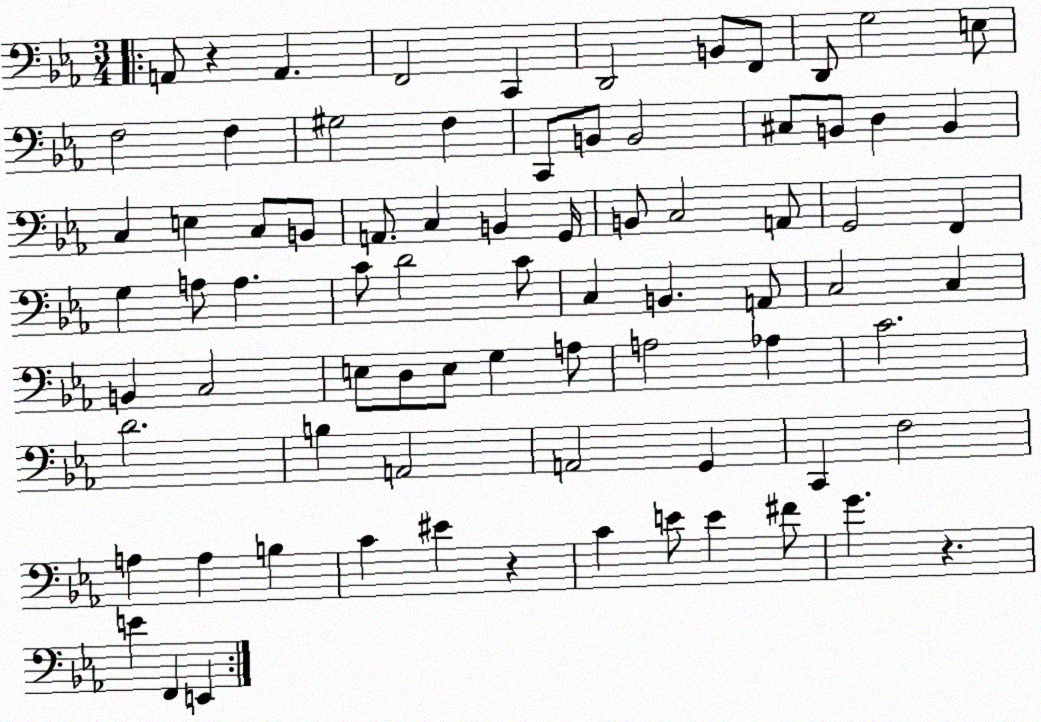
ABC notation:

X:1
T:
M:3/4
L:1/8
K:Eb clef=bass
|: =A,, z2 =A,,3 | F,,4 C,,2 | D,,4 =B,, F,, | D,, G,4 =E, |
F,4 F,2 | ^G,4 F,2 | C,, =B,, =B,,4 | ^C, =B,, D,2 =B,,2 |
C,2 =E,2 C, =B,, | =A,,3/2 C,2 =B,,2 G,,/2 | =B,, C,4 =A,, | G,,4 F,,2 |
G,2 =A, =A,3 | C D4 C | C,2 =B,,3 =A,, | C,4 C,2 |
=B,,2 C,4 | =E, D, =E, G,2 =A, | =A,4 _A,2 | C6 |
D6 | =B,2 =A,,4 | =A,,4 G,,2 | C,,2 F,4 |
=A,2 =A,2 =B,2 | C2 ^E2 z2 | C2 =E =E2 ^F | G3 z3 |
=E2 F,,2 =E,,2 :|